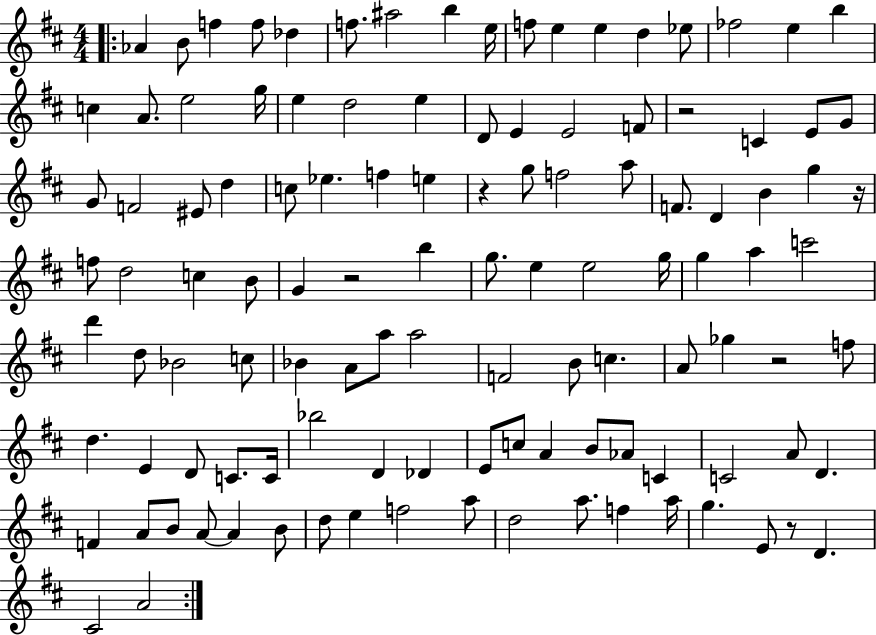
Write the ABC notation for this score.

X:1
T:
M:4/4
L:1/8
K:D
|: _A2 B =f2 =f _d2 | =f3/2 ^a4 b2 e/2 | =f e2 e2 d2 _e | _f4 e2 b2 |
=c2 A3/2 e4 g/2 | e2 d4 e2 | D E2 E4 =F | z4 =C2 E G |
G =F4 ^E d2 | =c _e3 =f2 =e2 | z2 g =f4 a | =F3/2 D2 B2 g2 z/2 |
=f d4 =c2 B | G2 z4 b2 | g3/2 e2 e4 g/2 | g2 a2 =c'4 |
d'2 d _B4 =c | _B2 A a a4 | =F4 B =c3 | A _g2 z4 =f |
d3 E2 D =C3/2 =C/2 | _b4 D2 _D2 | E =c A2 B _A =C2 | =C4 A D3 |
=F2 A B A- A2 B | d e2 =f4 a | d4 a3/2 =f2 a/2 | g3 E z D3 |
C4 A4 :|